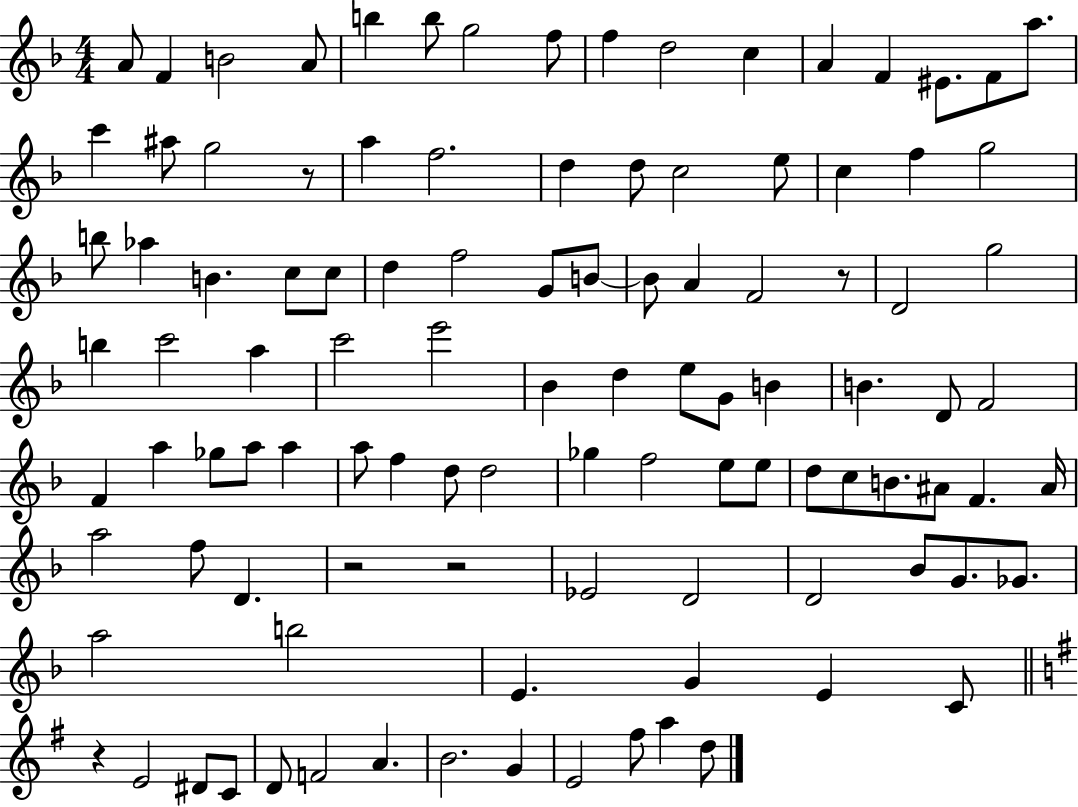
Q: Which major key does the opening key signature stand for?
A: F major